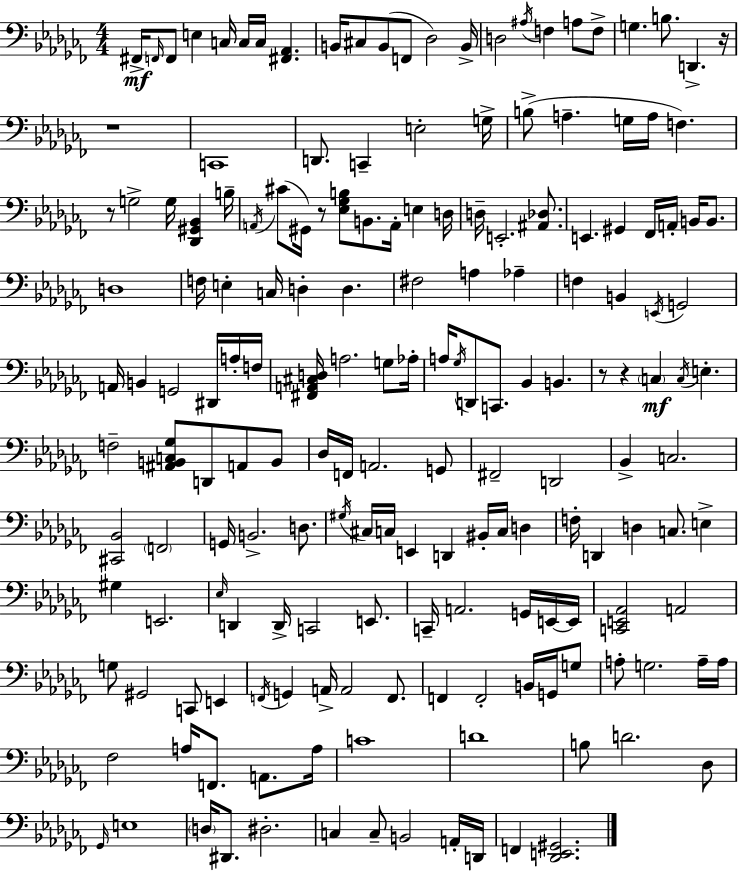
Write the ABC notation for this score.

X:1
T:
M:4/4
L:1/8
K:Abm clef=bass
!mf!!accent!^F,,/2 {=F,,/2} =F,, =E,2 =C,/2 =C,/2 =C,/2 [^F,,A,,]3 | =B,,/2 ^C, (=B,, =F,, D,4) !accent!=B,,/2 | =D,4 {/^A,/2} =F,2 =A, !accent!=F, | =G,3 =B,3/2 !accent!=D,,3 z/2 |
z8 | =C,,8 | =D,,3/2 !tenuto!=C,,2 .=E,4 !accent!=G,/2 | (!accent!=B, !tenuto!=A,3 =G,/2 =A,/2 =F,3) |
z !accent!=G,4 =G,/2 [D,,^G,,B,,]2 !tenuto!=B,/2 | {/=A,,/2} (^C ^G,,/2) z [E,_G,=B,] =B,,3/2 .=A,,/2 =E,2 =D,/2 | !tenuto!=D,/2 .=E,,6 [^A,,_D,]3/2 | =E,,3 ^G,,2 F,,/2 .=A,,/2 =B,,/2 =B,,3/2 |
=D,8 | =F,/2 .=E,2 =C,/2 .=D,2 =D,3 | ^F,4 =A,2 !tenuto!_A,2 | =F,2 =B,,2 {/=E,,/2} =G,,4 |
=A,,/2 =B,,2 =G,,4 ^D,,/2 .=A,/2 =F,/2 | [^F,,=A,,^C,=D,]/2 =A,6 =G, ._A,/2 | =A,/2 {/G,/2} =D,, =C,,3/2 B,,2 =B,,3 | z z2 !mf!=C,2 {/=C,/2} .=E,3 |
!tenuto!=F,4 [^A,,=B,,=C,G,] =D,, =A,, =B,, | D,/2 =F,,/2 =A,,6 =G,, | !tenuto!^F,,4 =D,,4 | !accent!B,,2 =C,6 |
[^C,,B,,]4 =F,,4 | =G,,/2 !accent!=B,,6 =D,3/2 | {/^G,/2} ^C,/2 =C,/2 =E,,2 =D,,2 .^B,,/2 =C,/2 =D,2 | .=F,/2 =D,,2 =D,2 =C,3/2 !accent!=E,2 |
^G,2 =E,,6 | {E,/2} =D,,2 !accent!=D,,/2 =C,,4 =E,,3/2 | !tenuto!=C,,/2 =A,,6 =G,,/2 =E,,/2- =E,,/2 | [=C,,=E,,A,,]4 =A,,4 |
=G, ^G,,4 =C,, =E,,2 | {/=F,,/2} =G,,2 !accent!=A,,/2 =A,,4 =F,,3/2 | =F,,2 .=F,,4 =B,,/2 =G,,/2 =G, | .=A, =G,6 !tenuto!=A,/2 =A,/2 |
F,4 =A,/2 =F,,3/2 =A,,3/2 =A,/2 | =C8 | =D8 | =B, =D6 _D, |
{G,,/2} =E,8 | =D,/2 ^D,,3/2 .^D,6 | =C,2 !tenuto!=C, =B,,4 .=A,,/2 =D,,/2 | =F,,2 [D,,=E,,^G,,]6 |]